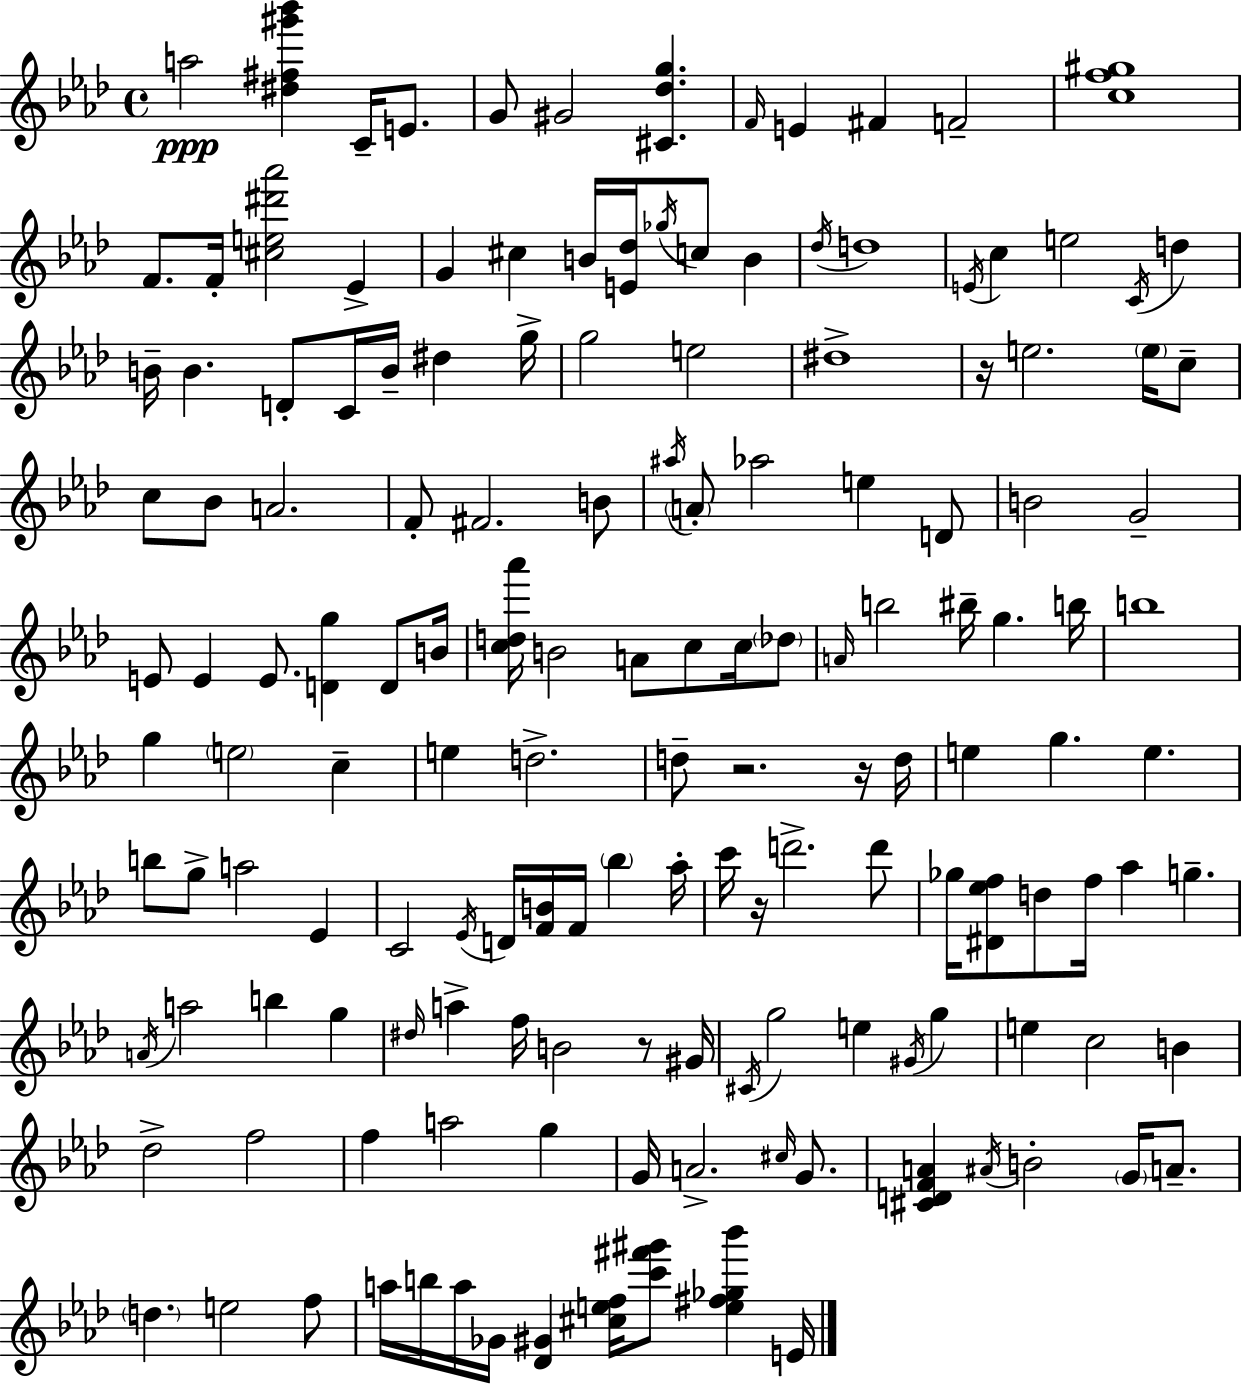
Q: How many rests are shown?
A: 5